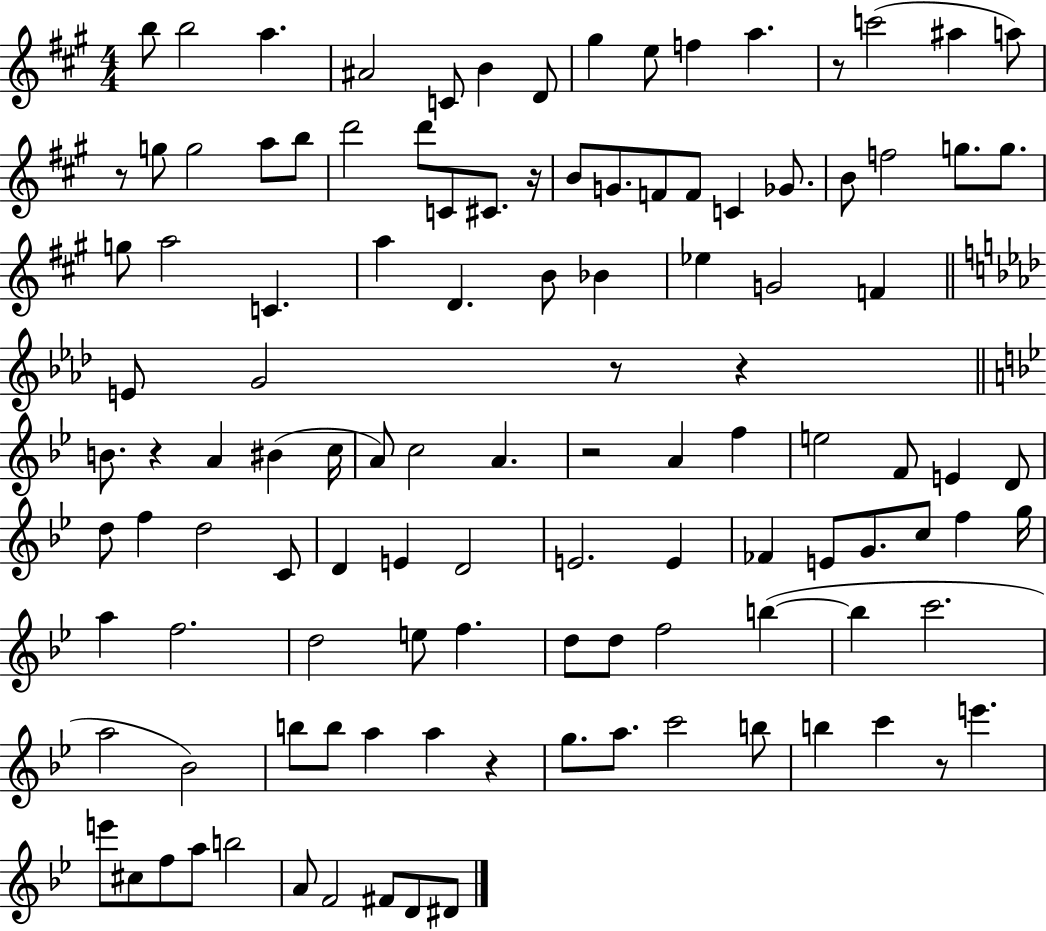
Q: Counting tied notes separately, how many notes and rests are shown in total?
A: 115